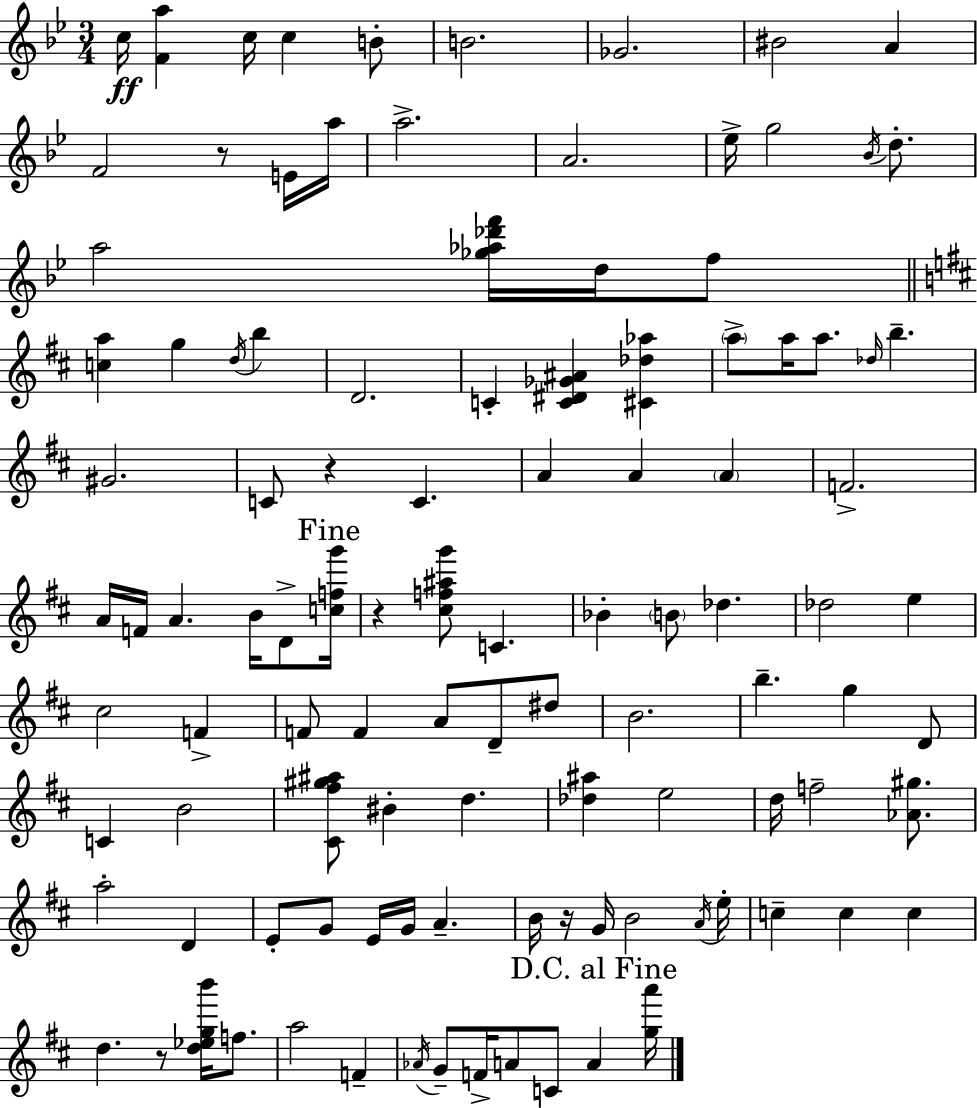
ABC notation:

X:1
T:
M:3/4
L:1/8
K:Gm
!ff!c/2 [Fa]2 c/2 c2 .=B | =B6 | _G6 | ^B4 A2 |
F4 z =E/2 a/2 | !accent!a6 | A6 | !accent!e/2 g4 {/B/2} .d3/2 |
a4 [_g_a_d'f']/2 =d/2 f ||
K:D
[=ca]2 g2 {/d/2} b2 | D6 | .=C2 [=C^D_G^A]2 [^C_d_a]2 | !accent!a a/2 a3/2 {_d/2} !tenuto!b3 |
^G6 | =C z2 =C3 | A2 A2 A2 | !accent!=F6 |
A/2 =F/2 A3 B/2 !accent!D [=c=fg']/2 "^Fine"| z2 [c=f^ag'] =C3 | ._B2 =B _d3 | _d4 e2 |
c4 !accent!=F2 | =F =F2 A !tenuto!D ^d | B6 | !tenuto!b3 g2 D |
=C2 B4 | [Cf^g^a] .^B2 d3 | [_d^a]2 e4 | d/2 !tenuto!=f4 [_A^g]3/2 |
.a4 D2 | .E G E/2 G/2 !tenuto!A3 | B/2 z/2 G/2 B4 {/A/2} .e/2 | !tenuto!=c2 =c2 =c2 |
d3 z [d_egb']/2 =f3/2 | a4 !tenuto!=F2 | {/_A/2} !tenuto!G !accent!=F/2 =A =C =A2 [g=a']/2 "^D.C. al Fine"|]